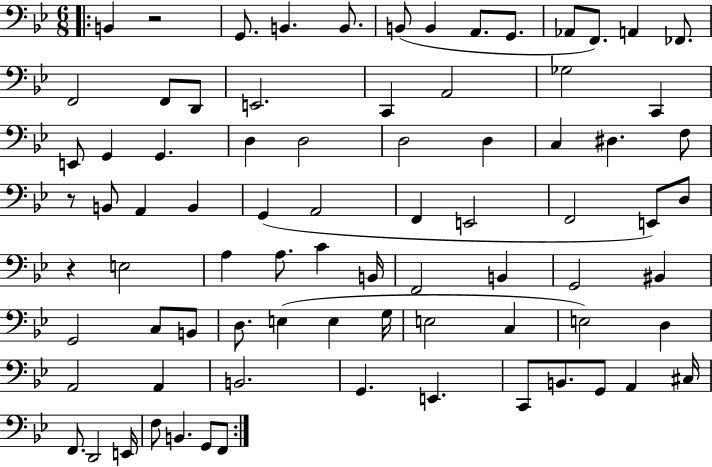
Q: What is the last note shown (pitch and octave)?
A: F2